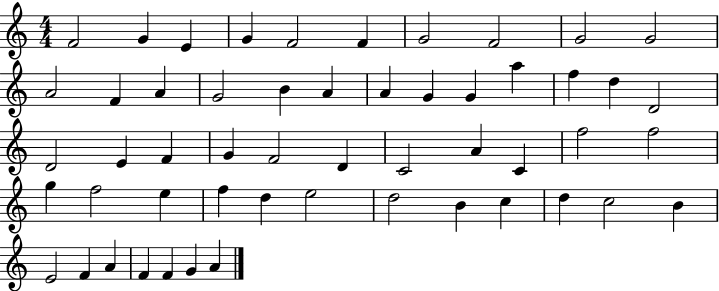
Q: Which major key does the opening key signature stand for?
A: C major